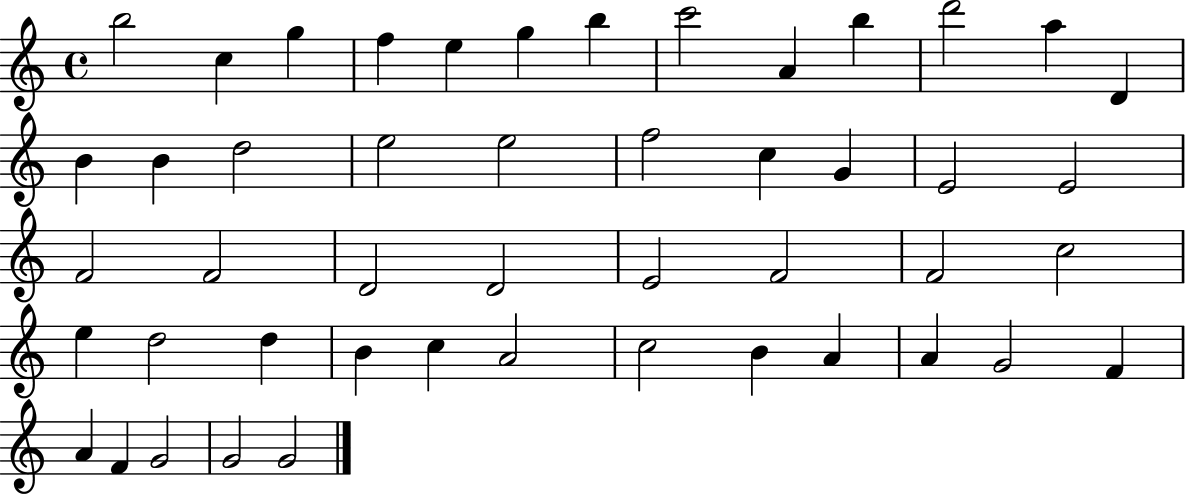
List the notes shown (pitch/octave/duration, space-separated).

B5/h C5/q G5/q F5/q E5/q G5/q B5/q C6/h A4/q B5/q D6/h A5/q D4/q B4/q B4/q D5/h E5/h E5/h F5/h C5/q G4/q E4/h E4/h F4/h F4/h D4/h D4/h E4/h F4/h F4/h C5/h E5/q D5/h D5/q B4/q C5/q A4/h C5/h B4/q A4/q A4/q G4/h F4/q A4/q F4/q G4/h G4/h G4/h